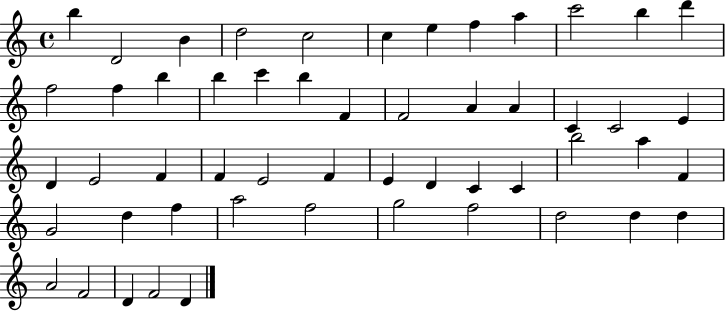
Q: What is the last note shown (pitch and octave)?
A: D4